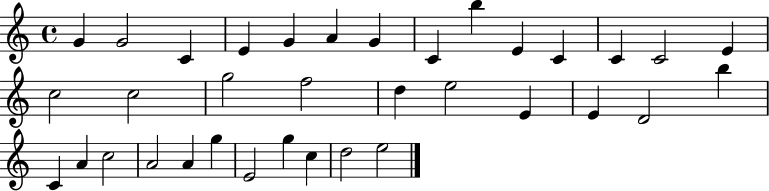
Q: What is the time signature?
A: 4/4